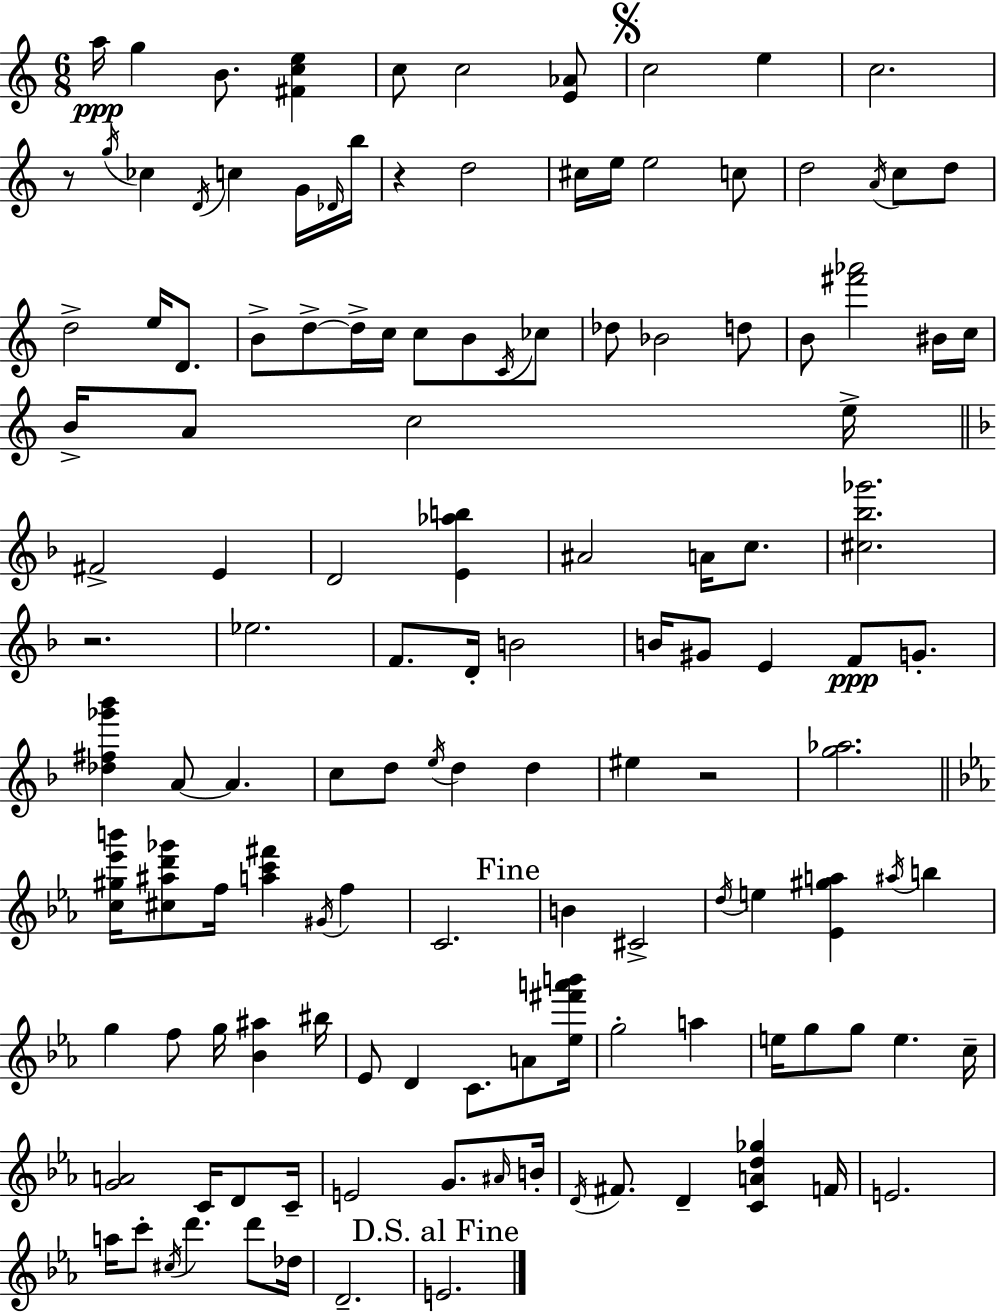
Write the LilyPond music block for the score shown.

{
  \clef treble
  \numericTimeSignature
  \time 6/8
  \key c \major
  a''16\ppp g''4 b'8. <fis' c'' e''>4 | c''8 c''2 <e' aes'>8 | \mark \markup { \musicglyph "scripts.segno" } c''2 e''4 | c''2. | \break r8 \acciaccatura { g''16 } ces''4 \acciaccatura { d'16 } c''4 g'16 \grace { des'16 } b''16 | r4 d''2 | cis''16 e''16 e''2 c''8 | d''2 \acciaccatura { a'16 } c''8 d''8 | \break d''2-> e''16 d'8. | b'8-> d''8->~ d''16-> c''16 c''8 b'8 \acciaccatura { c'16 } ces''8 | des''8 bes'2 d''8 | b'8 <fis''' aes'''>2 bis'16 c''16 | \break b'16-> a'8 c''2 e''16-> | \bar "||" \break \key f \major fis'2-> e'4 | d'2 <e' aes'' b''>4 | ais'2 a'16 c''8. | <cis'' bes'' ges'''>2. | \break r2. | ees''2. | f'8. d'16-. b'2 | b'16 gis'8 e'4 f'8\ppp g'8.-. | \break <des'' fis'' ges''' bes'''>4 a'8~ a'4. | c''8 d''8 \acciaccatura { e''16 } d''4 d''4 | eis''4 r2 | <g'' aes''>2. | \break \bar "||" \break \key ees \major <c'' gis'' ees''' b'''>16 <cis'' ais'' d''' ges'''>8 f''16 <a'' c''' fis'''>4 \acciaccatura { gis'16 } f''4 | c'2. | \once \override Score.RehearsalMark.break-visibility = #begin-of-line-invisible \once \override Score.RehearsalMark.self-alignment-X = #RIGHT \mark "Fine" b'4 cis'2-> | \acciaccatura { d''16 } e''4 <ees' gis'' a''>4 \acciaccatura { ais''16 } b''4 | \break g''4 f''8 g''16 <bes' ais''>4 bis''16 | ees'8 d'4 c'8. a'8 <ees'' fis''' a''' b'''>16 | g''2-. a''4 | e''16 g''8 g''8 e''4. c''16-- | \break <g' a'>2 c'16 d'8 c'16-- | e'2 g'8. \grace { ais'16 } b'16-. | \acciaccatura { d'16 } fis'8. d'4-- <c' a' d'' ges''>4 f'16 | e'2. | \break a''16 c'''8-. \acciaccatura { cis''16 } d'''4. d'''8 des''16 | d'2.-- | e'2. | \once \override Score.RehearsalMark.break-visibility = #begin-of-line-invisible \once \override Score.RehearsalMark.self-alignment-X = #RIGHT \mark "D.S. al Fine" \bar "|."
}